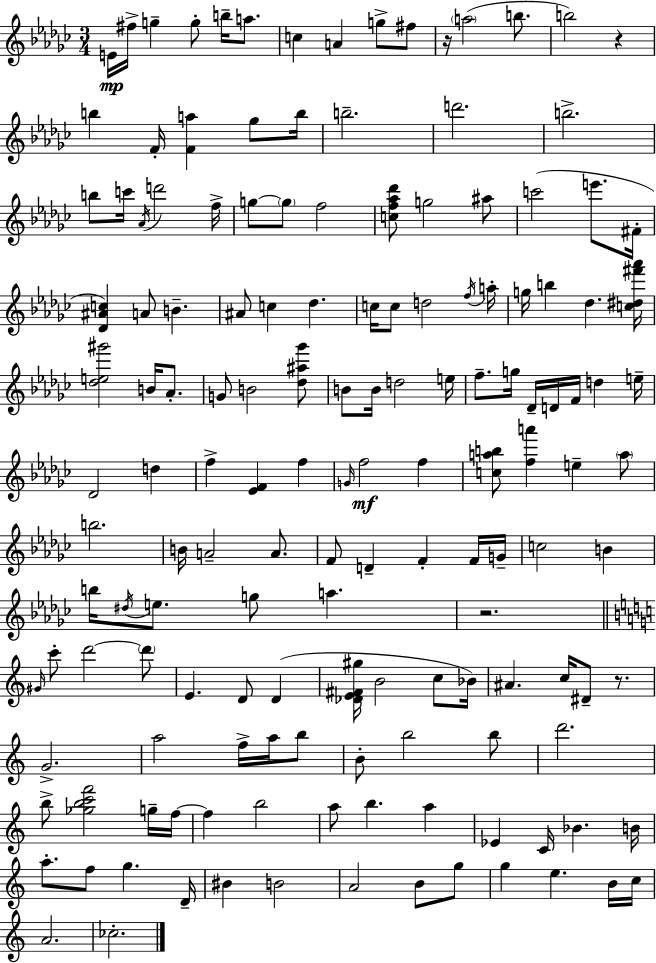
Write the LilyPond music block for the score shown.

{
  \clef treble
  \numericTimeSignature
  \time 3/4
  \key ees \minor
  e'16\mp fis''16-> g''4-- g''8-. b''16-- a''8. | c''4 a'4 g''8-> fis''8 | r16 \parenthesize a''2( b''8. | b''2) r4 | \break b''4 f'16-. <f' a''>4 ges''8 b''16 | b''2.-- | d'''2. | b''2.-> | \break b''8 c'''16 \acciaccatura { aes'16 } d'''2 f''16-> | g''8~ \parenthesize g''8 f''2 | <c'' f'' aes'' des'''>8 g''2 ais''8 | c'''2( e'''8. fis'16-. | \break <des' ais' c''>4) a'8 b'4.-- | ais'8 c''4 des''4. | c''16 c''8 d''2 \acciaccatura { f''16 } a''16-. | g''16 b''4 des''4. <c'' dis'' fis''' aes'''>16 | \break <des'' e'' gis'''>2 b'16 aes'8.-. | g'8 b'2 <des'' ais'' ges'''>8 | b'8 b'16 d''2 e''16 | f''8.-- g''16 des'16-- d'16 f'16 d''4 e''16-- | \break des'2 d''4 | f''4-> <ees' f'>4 f''4 | \grace { g'16 } f''2\mf f''4 | <c'' a'' b''>8 <f'' a'''>4 e''4-- \parenthesize a''8 | \break b''2. | b'16 a'2-- a'8. | f'8 d'4-- f'4-. f'16 g'16-- | c''2 b'4 | \break b''16 \acciaccatura { dis''16 } e''8. g''8 a''4. | r2. | \bar "||" \break \key c \major \grace { gis'16 } c'''8-. d'''2~ \parenthesize d'''8 | e'4. d'8 d'4( | <des' e' fis' gis''>16 b'2 c''8 bes'16) | ais'4. c''16 dis'8-- r8. | \break g'2.-> | a''2 f''16-> a''16 b''8 | b'8-. b''2 b''8 | d'''2. | \break b''8-> <ges'' b'' c''' f'''>2 g''16-- f''16~ | f''4 b''2 | a''8 b''4. a''4 | ees'4 c'16 bes'4. b'16 | \break a''8.-. f''8 g''4. d'16-- | bis'4 b'2 | a'2 b'8 g''8 | g''4 e''4. b'16 c''16 | \break a'2. | ces''2.-. | \bar "|."
}